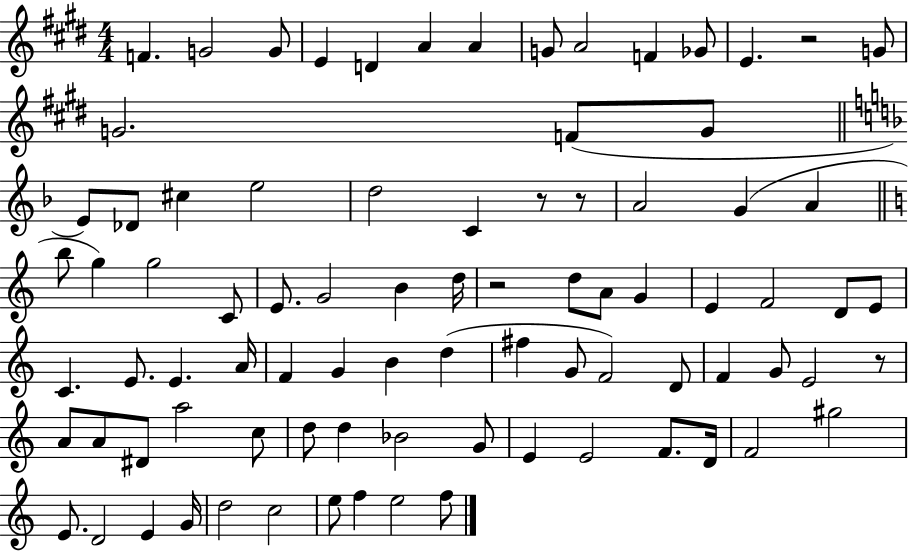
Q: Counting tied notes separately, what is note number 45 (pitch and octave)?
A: F4